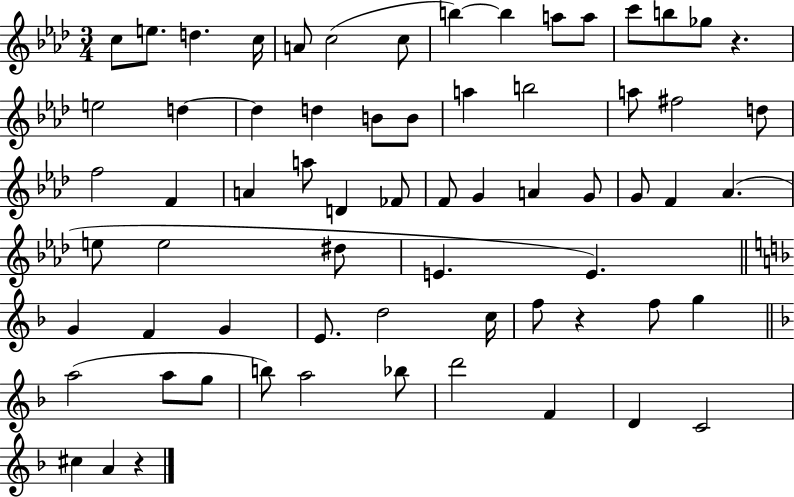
C5/e E5/e. D5/q. C5/s A4/e C5/h C5/e B5/q B5/q A5/e A5/e C6/e B5/e Gb5/e R/q. E5/h D5/q D5/q D5/q B4/e B4/e A5/q B5/h A5/e F#5/h D5/e F5/h F4/q A4/q A5/e D4/q Fb4/e F4/e G4/q A4/q G4/e G4/e F4/q Ab4/q. E5/e E5/h D#5/e E4/q. E4/q. G4/q F4/q G4/q E4/e. D5/h C5/s F5/e R/q F5/e G5/q A5/h A5/e G5/e B5/e A5/h Bb5/e D6/h F4/q D4/q C4/h C#5/q A4/q R/q